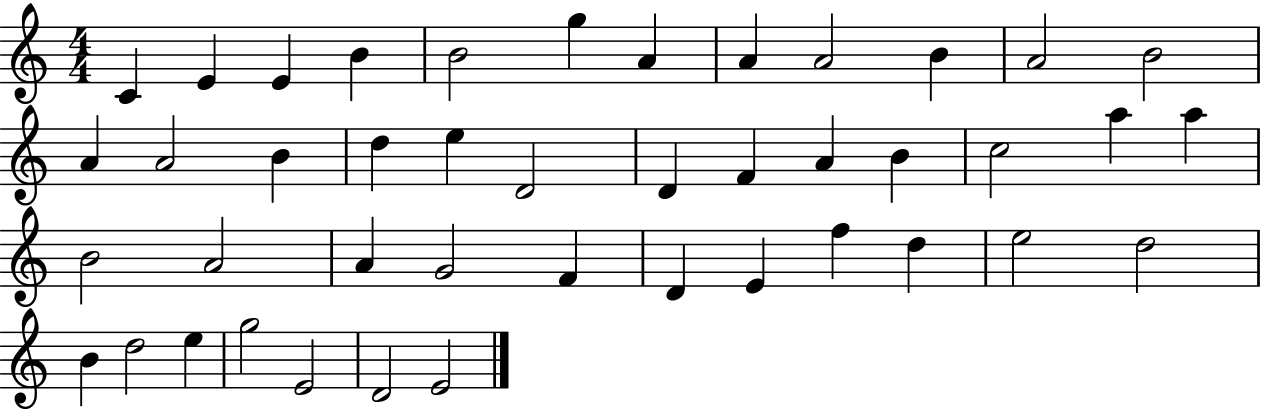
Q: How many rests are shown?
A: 0